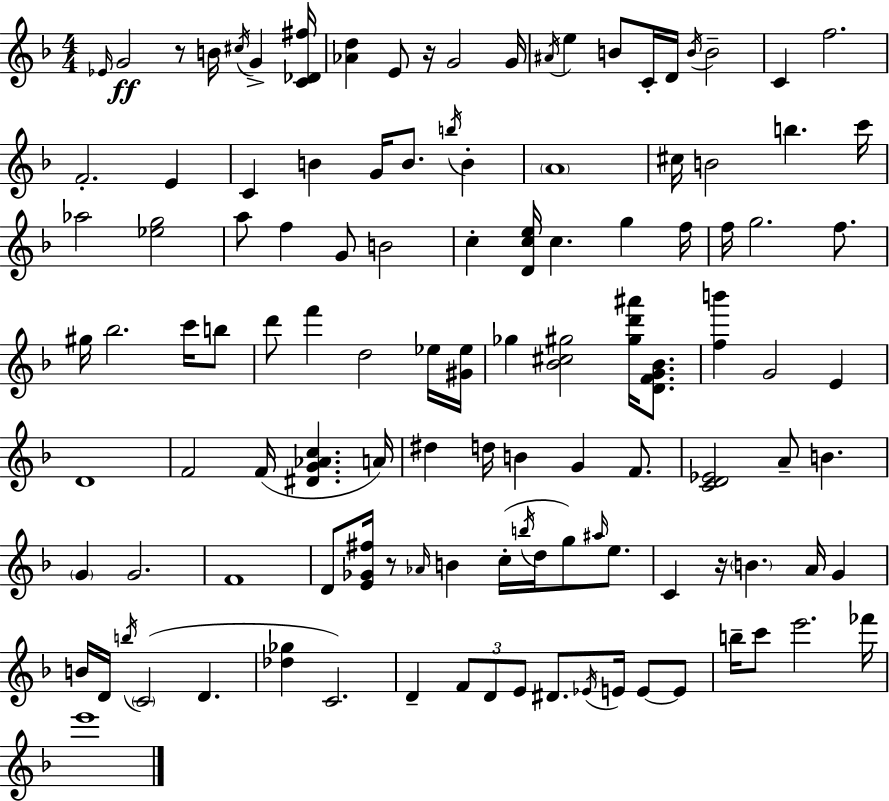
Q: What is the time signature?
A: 4/4